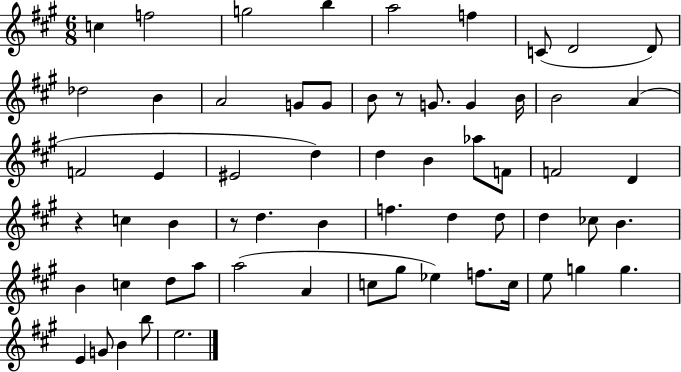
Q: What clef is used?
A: treble